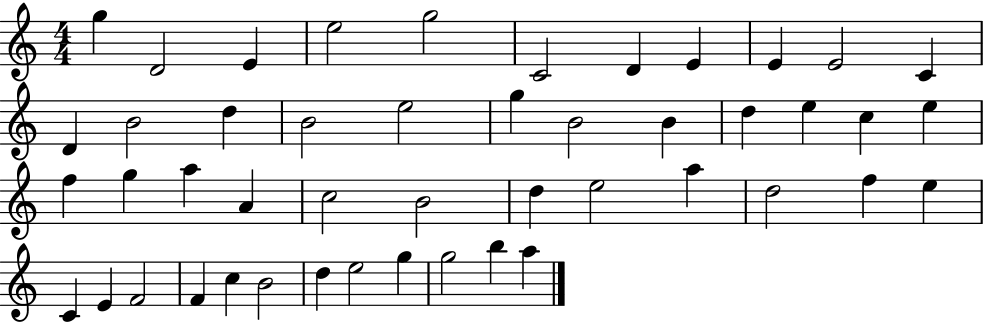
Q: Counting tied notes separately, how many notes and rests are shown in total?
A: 47